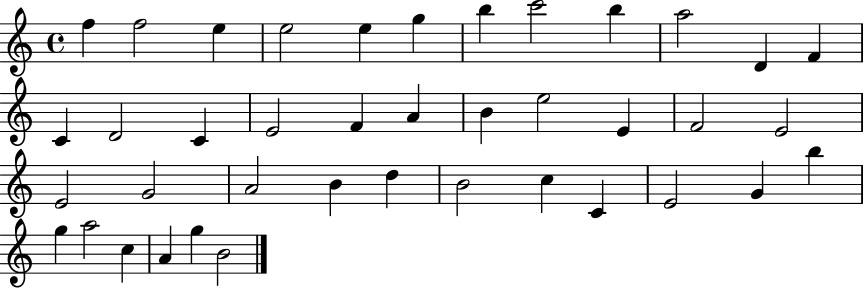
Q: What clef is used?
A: treble